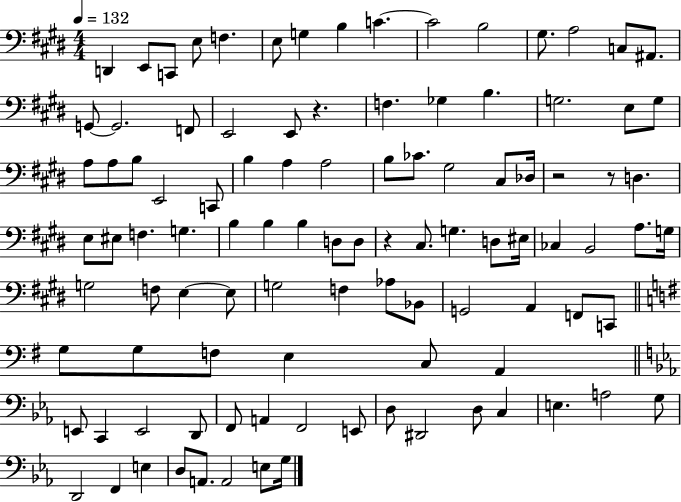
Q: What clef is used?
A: bass